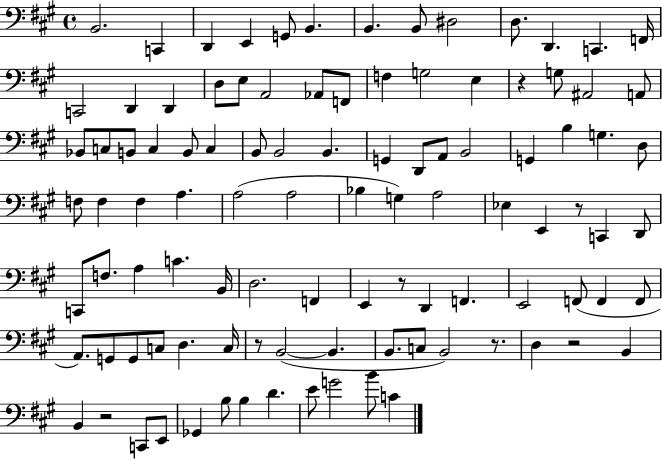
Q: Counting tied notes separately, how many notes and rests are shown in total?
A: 102